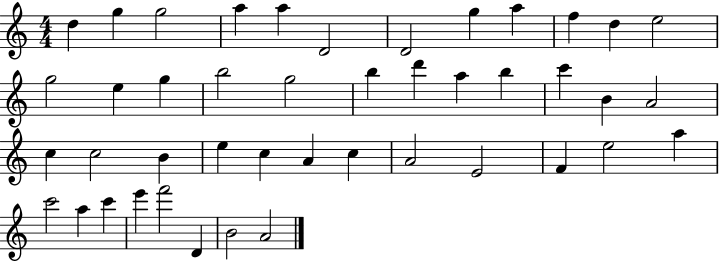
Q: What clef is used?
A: treble